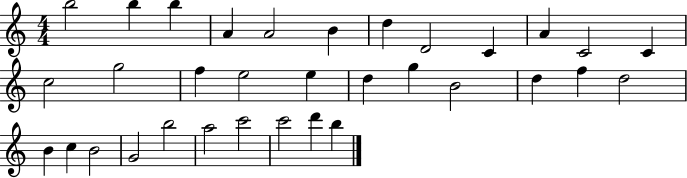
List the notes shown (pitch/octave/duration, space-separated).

B5/h B5/q B5/q A4/q A4/h B4/q D5/q D4/h C4/q A4/q C4/h C4/q C5/h G5/h F5/q E5/h E5/q D5/q G5/q B4/h D5/q F5/q D5/h B4/q C5/q B4/h G4/h B5/h A5/h C6/h C6/h D6/q B5/q